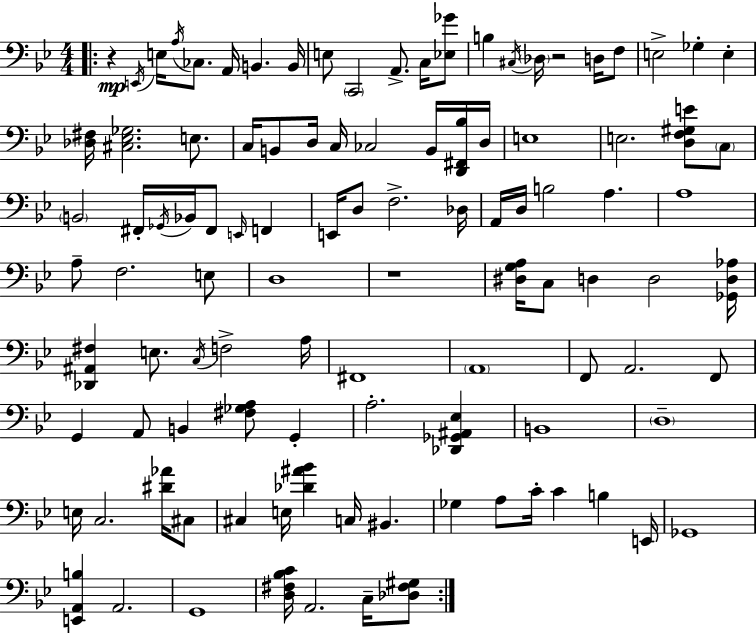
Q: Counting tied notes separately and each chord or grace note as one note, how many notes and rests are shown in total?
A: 105